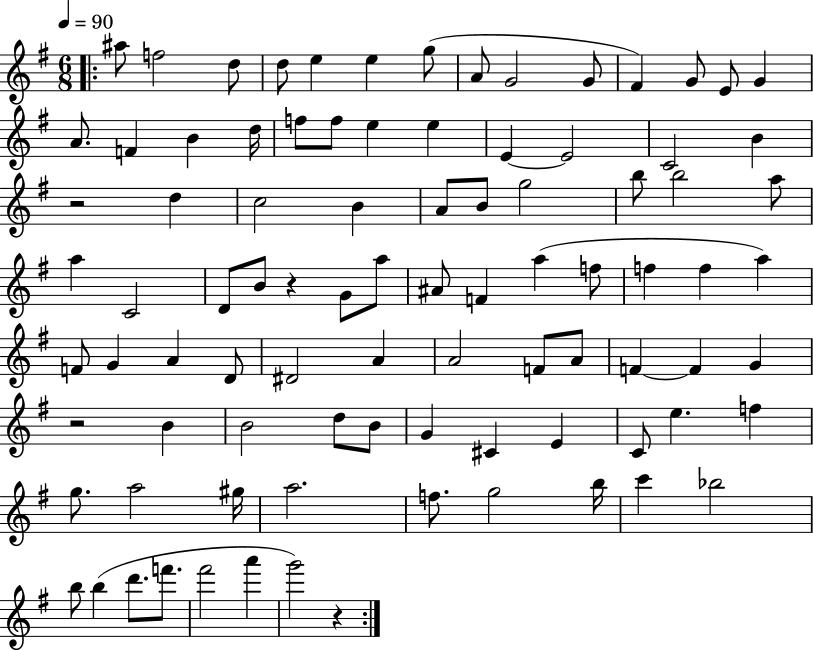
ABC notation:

X:1
T:
M:6/8
L:1/8
Q:1/4=90
K:G
|: ^a =f4 d | d e2 e2 (g | A G4 G | F2) G E G2 |
A3/2 =F2 B2 d/2 | =f =f e2 e2 | E2- E4 | C4 B2 |
z4 d2 | c4 B2 | A B g4 | b b4 a |
a2 C4 | D B z2 G a | ^A =F2 (=a2 =f | =f2 =f2 a2) |
=F G2 A2 D | ^D4 A2 | A4 =F A | =F2- =F2 G2 |
z4 B2 | B4 d B | G2 ^C2 E2 | C e3 =f2 |
g3/2 a4 ^g/2 | a6 | =f3/2 g4 b/2 | c'2 _b4 |
b (b2 d'3/2 =f'3/2 | f'4 a'2 | g'4) z2 :|